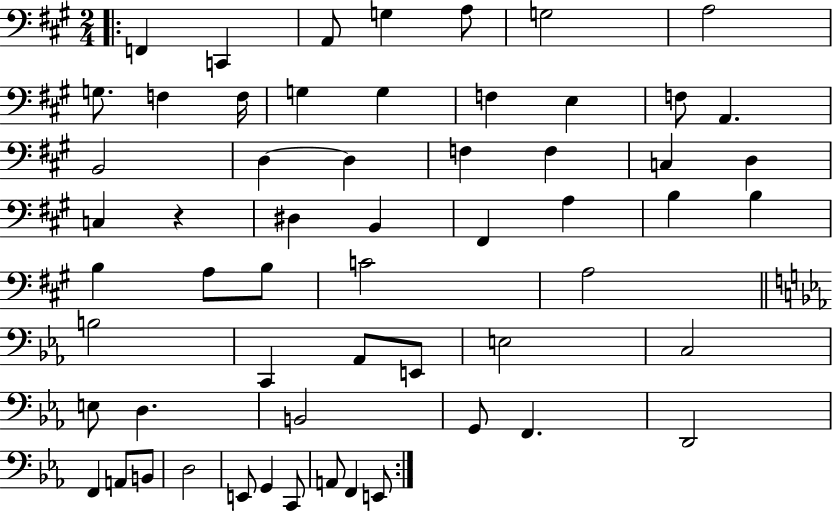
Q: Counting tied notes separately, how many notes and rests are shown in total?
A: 58